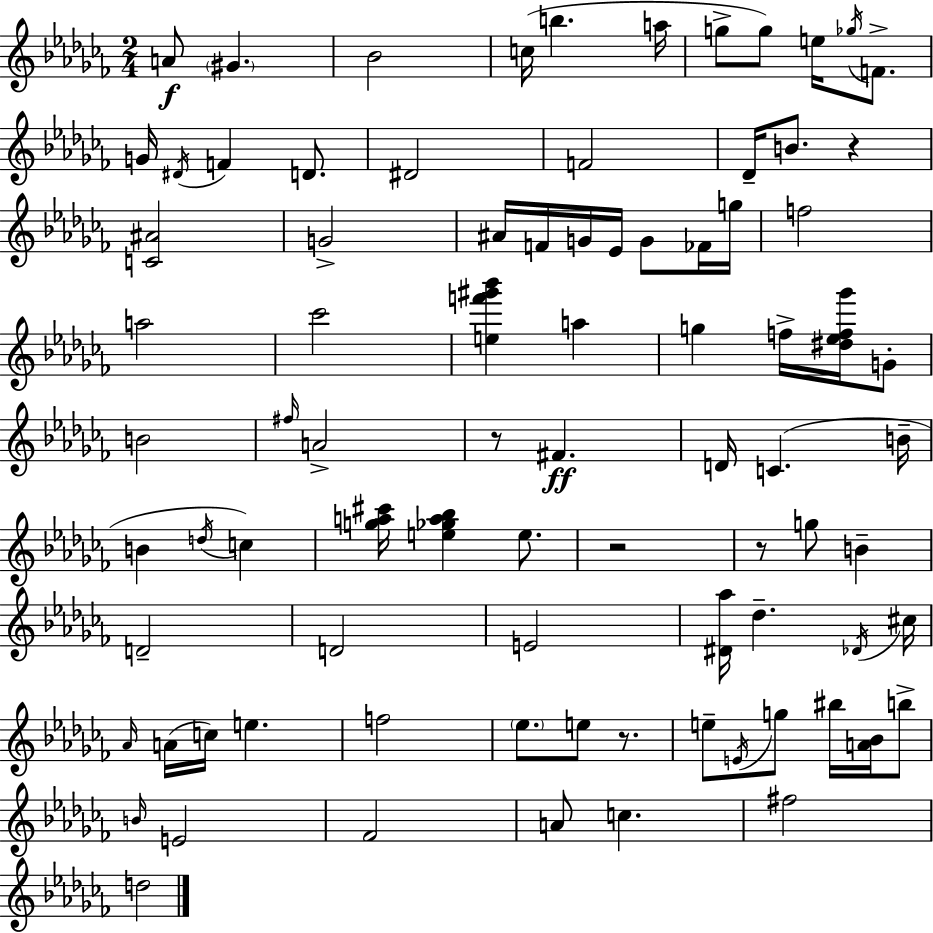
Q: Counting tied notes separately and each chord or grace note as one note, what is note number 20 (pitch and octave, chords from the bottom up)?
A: [C4,A#4]